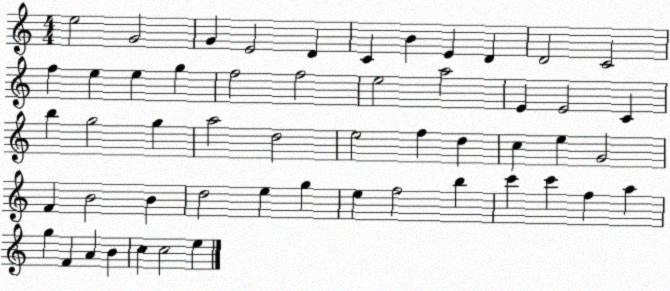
X:1
T:
M:4/4
L:1/8
K:C
e4 G4 | G2 E4 D2 | C2 B2 E2 D2 | D4 C4 |
f2 e2 e2 g2 | f4 f4 | e4 a4 | E2 E4 C2 |
b2 g4 g2 | a4 d4 | e4 f2 d2 | c2 e2 G4 |
F2 B4 B2 | d4 e2 g2 | e2 f4 b2 | c'2 c'2 f2 a2 |
g2 F2 A2 B2 | c2 c4 e2 |]